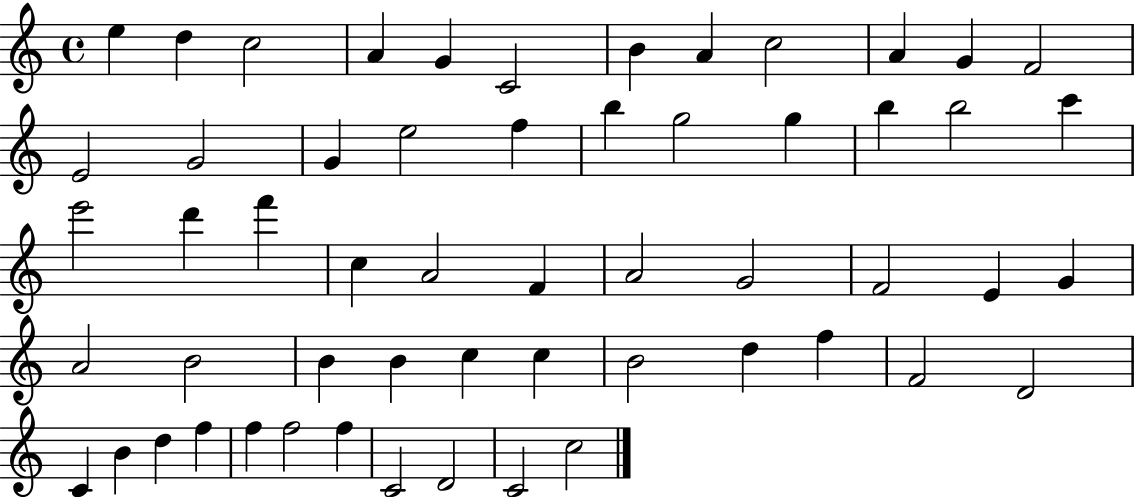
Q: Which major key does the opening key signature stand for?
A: C major